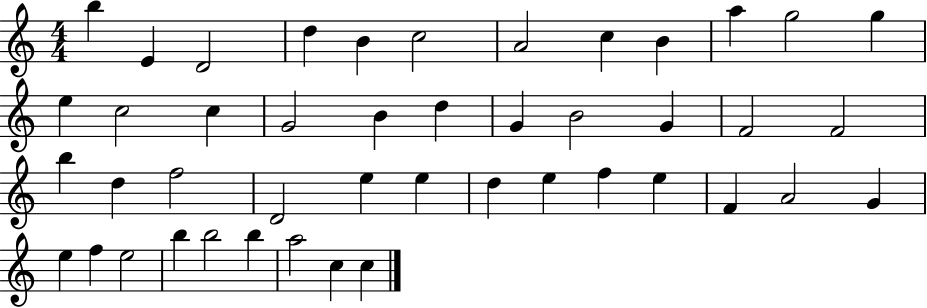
B5/q E4/q D4/h D5/q B4/q C5/h A4/h C5/q B4/q A5/q G5/h G5/q E5/q C5/h C5/q G4/h B4/q D5/q G4/q B4/h G4/q F4/h F4/h B5/q D5/q F5/h D4/h E5/q E5/q D5/q E5/q F5/q E5/q F4/q A4/h G4/q E5/q F5/q E5/h B5/q B5/h B5/q A5/h C5/q C5/q